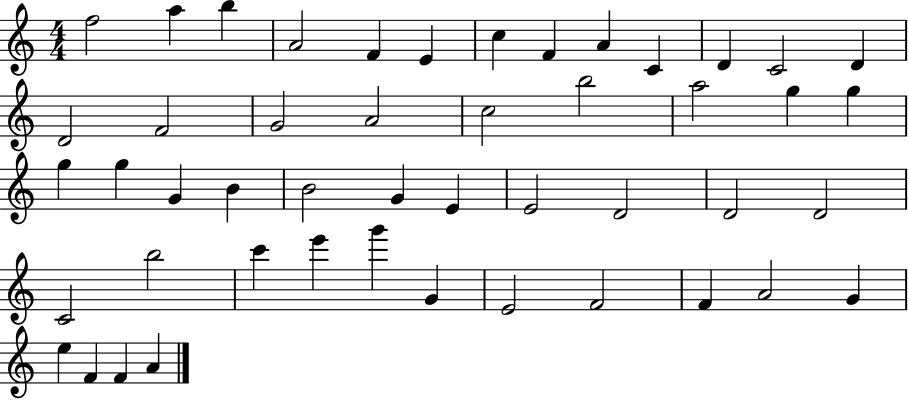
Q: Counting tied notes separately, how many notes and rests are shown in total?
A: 48